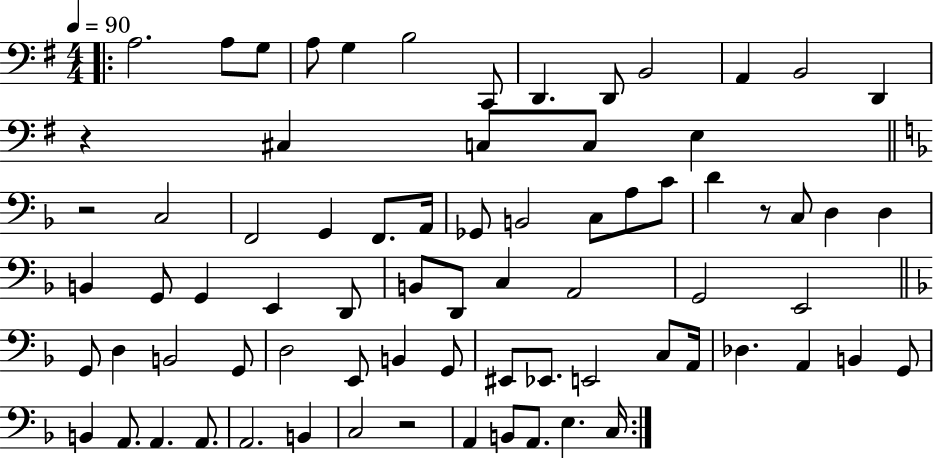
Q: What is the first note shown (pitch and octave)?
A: A3